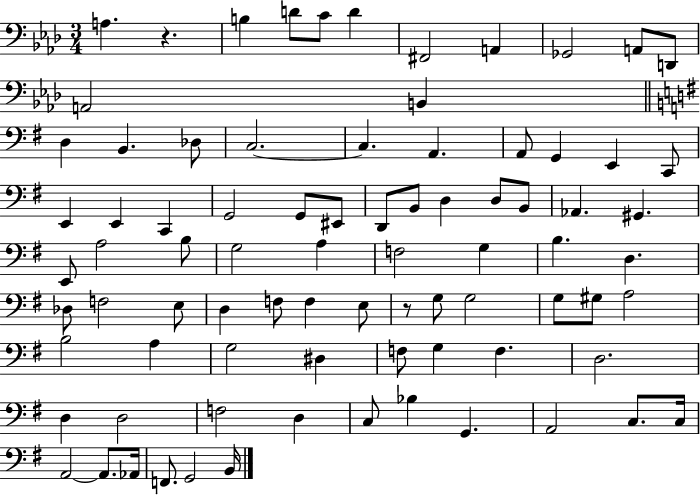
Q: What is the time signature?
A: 3/4